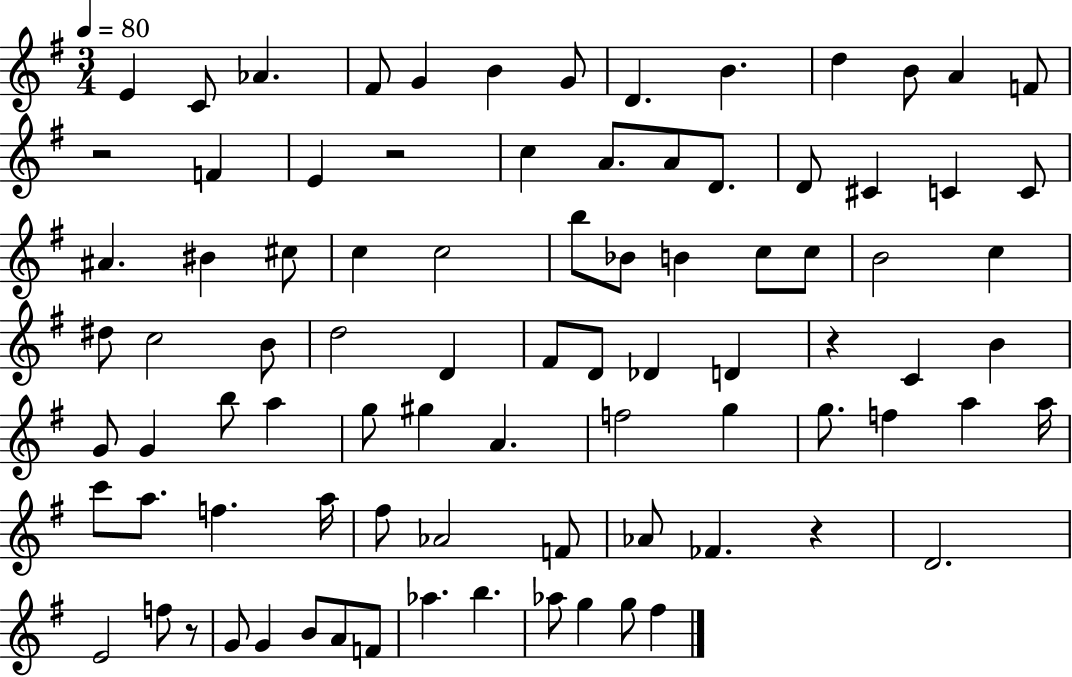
{
  \clef treble
  \numericTimeSignature
  \time 3/4
  \key g \major
  \tempo 4 = 80
  e'4 c'8 aes'4. | fis'8 g'4 b'4 g'8 | d'4. b'4. | d''4 b'8 a'4 f'8 | \break r2 f'4 | e'4 r2 | c''4 a'8. a'8 d'8. | d'8 cis'4 c'4 c'8 | \break ais'4. bis'4 cis''8 | c''4 c''2 | b''8 bes'8 b'4 c''8 c''8 | b'2 c''4 | \break dis''8 c''2 b'8 | d''2 d'4 | fis'8 d'8 des'4 d'4 | r4 c'4 b'4 | \break g'8 g'4 b''8 a''4 | g''8 gis''4 a'4. | f''2 g''4 | g''8. f''4 a''4 a''16 | \break c'''8 a''8. f''4. a''16 | fis''8 aes'2 f'8 | aes'8 fes'4. r4 | d'2. | \break e'2 f''8 r8 | g'8 g'4 b'8 a'8 f'8 | aes''4. b''4. | aes''8 g''4 g''8 fis''4 | \break \bar "|."
}